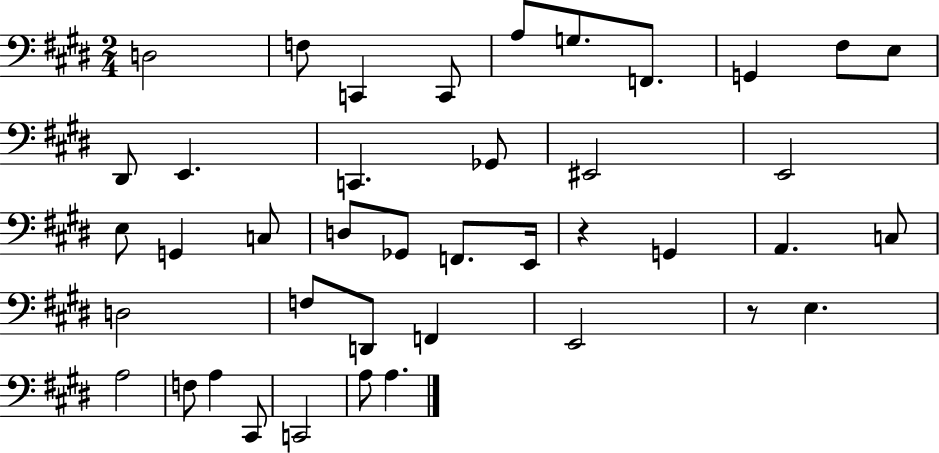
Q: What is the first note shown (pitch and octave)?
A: D3